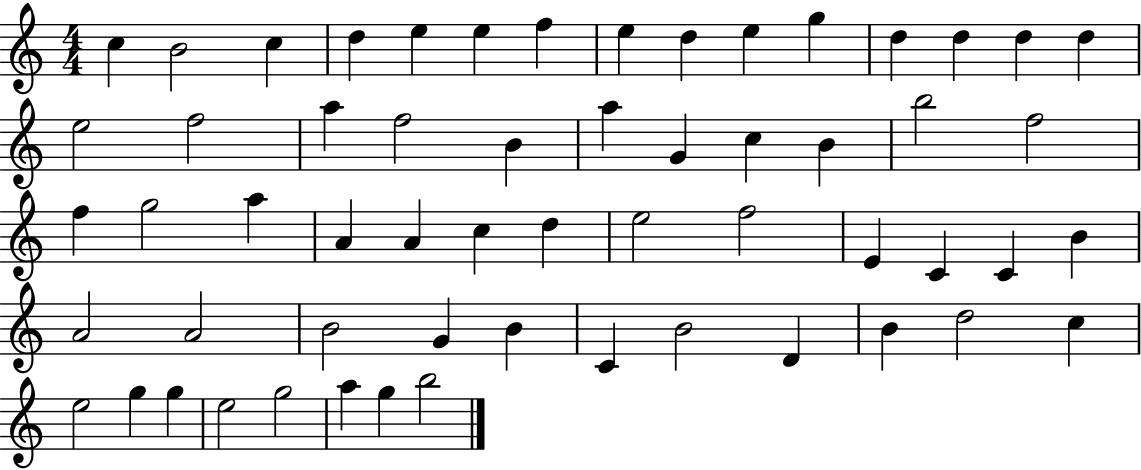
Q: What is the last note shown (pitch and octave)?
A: B5